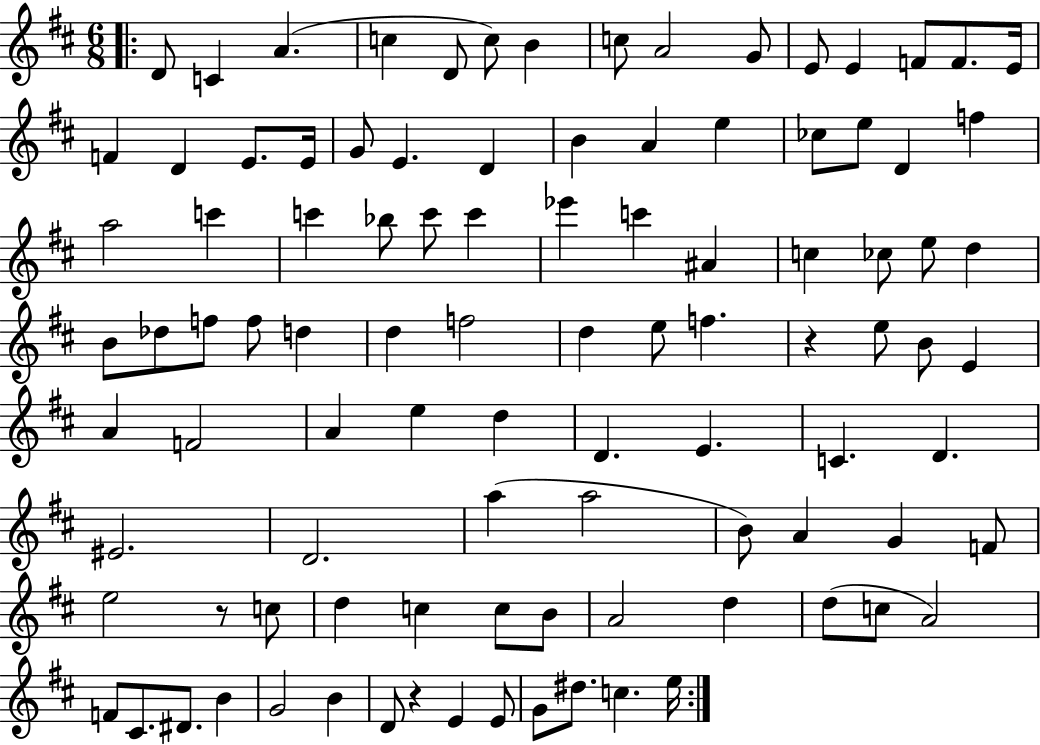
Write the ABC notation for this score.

X:1
T:
M:6/8
L:1/8
K:D
|: D =C2 (A3 | =c2 D =c) B2 | =c A4 G | E E2 =F =F3/2 E/2 |
=F2 D2 E3/2 E/2 | G E3 D2 | B2 A2 e2 | _c e D2 =f2 |
a4 =c'2 | =c'2 _b =c' =c'2 | _e'2 =c'2 ^A2 | =c2 _c e d2 |
B _d =f =f =d2 | d2 =f4 | d2 e =f3 | z2 e B E2 |
A2 =F4 | A2 e2 d2 | D3 E3 | =C3 D3 |
^E6 | D6 | (a2 a4 | B) A2 G2 =F |
e4 z =c | d2 =c2 =c B | A4 d2 | (d =c A4) |
=F C3/2 ^D3/2 B2 | G4 B2 | D z2 E2 E | G ^d3/2 =c3 e/2 :|